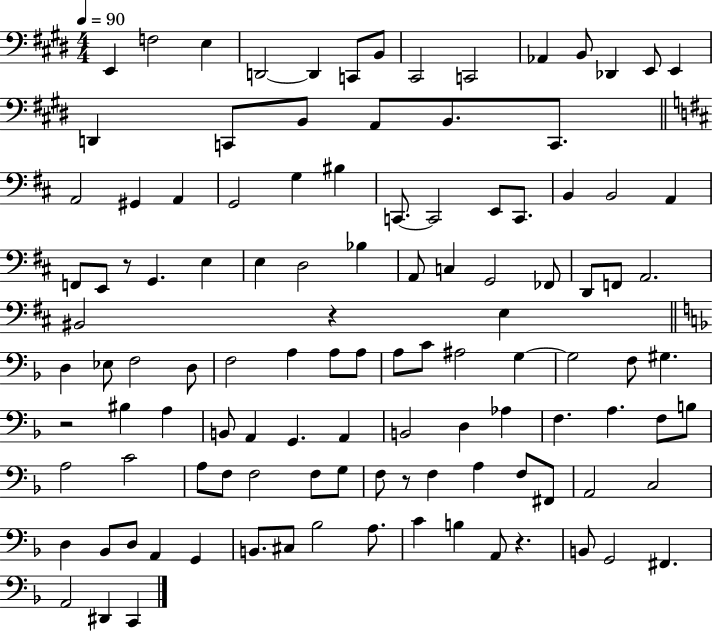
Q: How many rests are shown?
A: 5